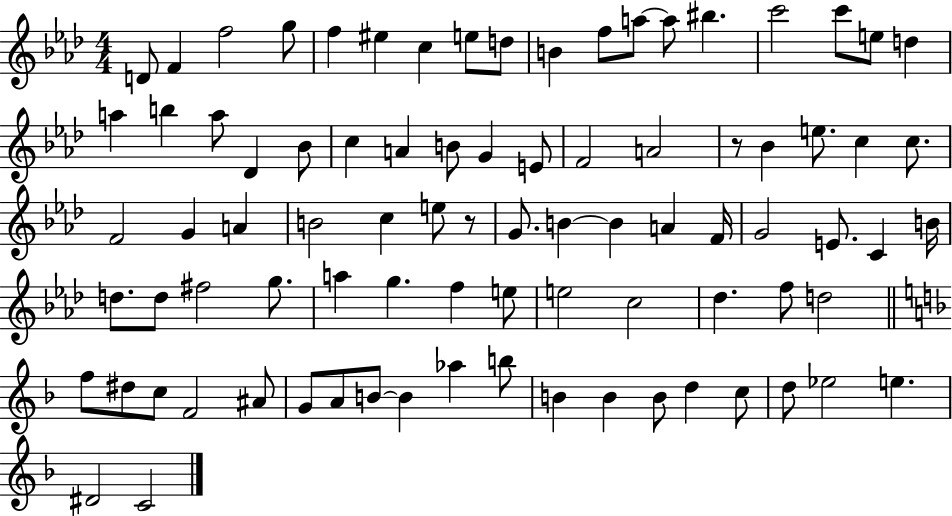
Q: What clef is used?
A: treble